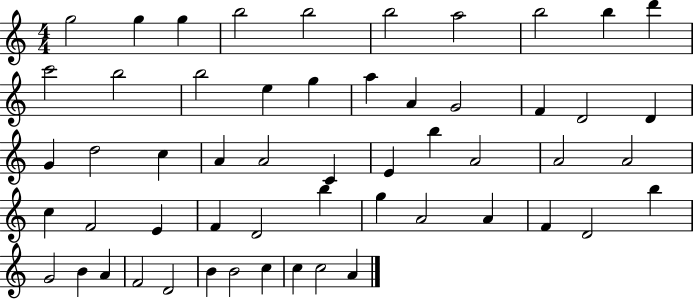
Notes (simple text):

G5/h G5/q G5/q B5/h B5/h B5/h A5/h B5/h B5/q D6/q C6/h B5/h B5/h E5/q G5/q A5/q A4/q G4/h F4/q D4/h D4/q G4/q D5/h C5/q A4/q A4/h C4/q E4/q B5/q A4/h A4/h A4/h C5/q F4/h E4/q F4/q D4/h B5/q G5/q A4/h A4/q F4/q D4/h B5/q G4/h B4/q A4/q F4/h D4/h B4/q B4/h C5/q C5/q C5/h A4/q